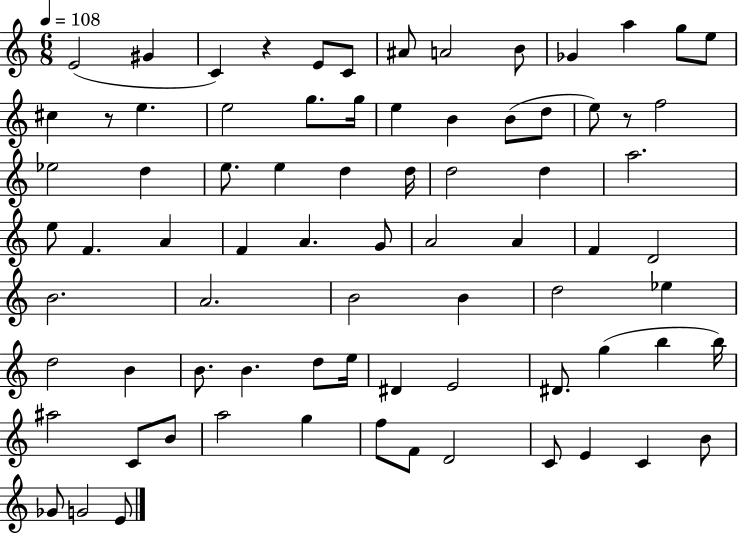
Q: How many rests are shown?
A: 3